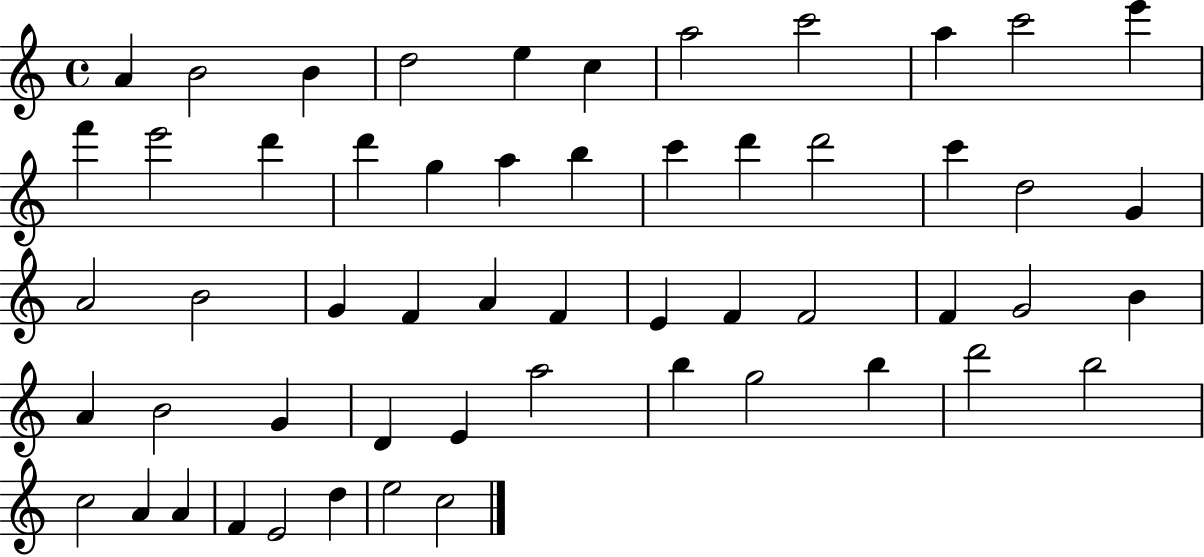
X:1
T:
M:C
L:1/8
K:C
A2 B4 B2 | d4 e2 c2 | a4 c'4 | a2 c'4 e'2 |
f'2 e'4 d'2 | d'2 g2 a2 b2 | c'2 d'2 d'4 | c'2 d4 G2 |
A4 B4 | G2 F2 A2 F2 | E2 F2 F4 | F2 G4 B2 |
A2 B4 G2 | D2 E2 a4 | b2 g4 b2 | d'4 b4 |
c4 A2 A2 | F2 E4 d2 | e4 c4 |]